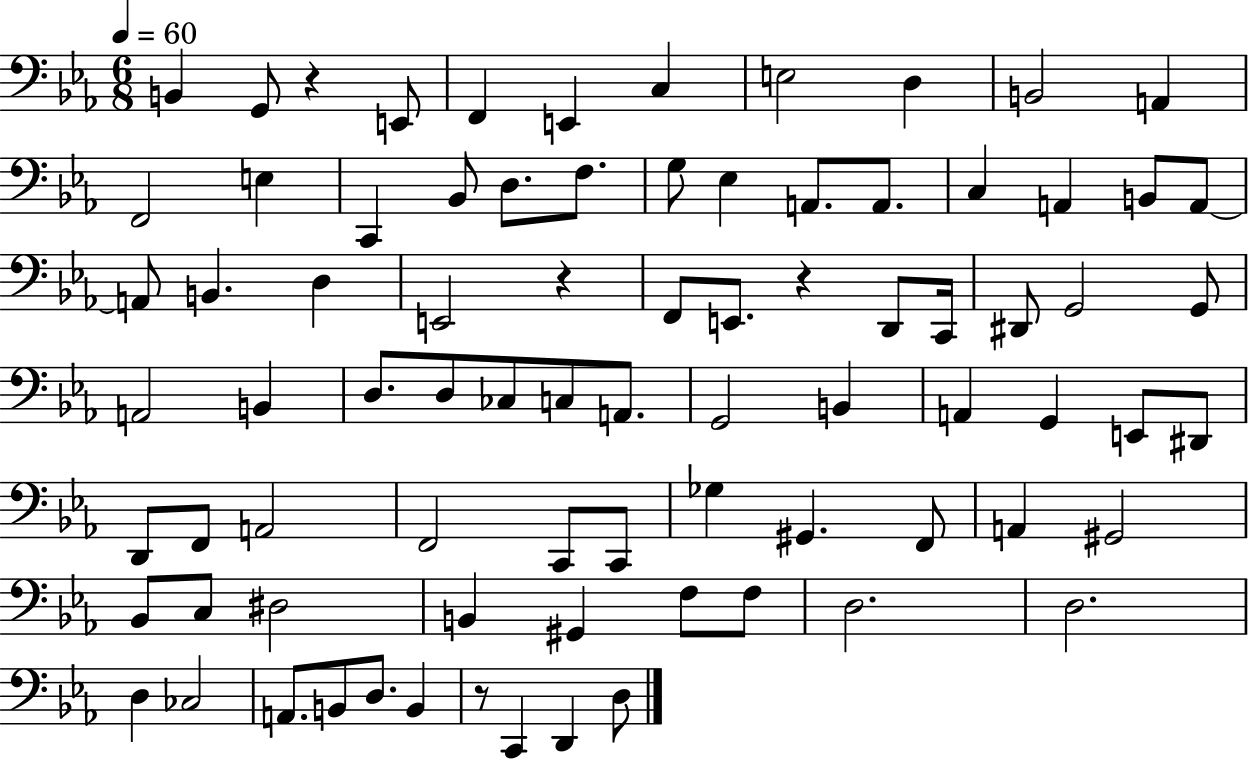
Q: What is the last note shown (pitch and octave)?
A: D3